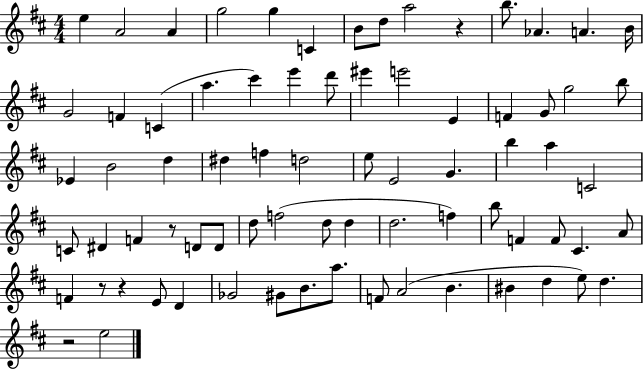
E5/q A4/h A4/q G5/h G5/q C4/q B4/e D5/e A5/h R/q B5/e. Ab4/q. A4/q. B4/s G4/h F4/q C4/q A5/q. C#6/q E6/q D6/e E#6/q E6/h E4/q F4/q G4/e G5/h B5/e Eb4/q B4/h D5/q D#5/q F5/q D5/h E5/e E4/h G4/q. B5/q A5/q C4/h C4/e D#4/q F4/q R/e D4/e D4/e D5/e F5/h D5/e D5/q D5/h. F5/q B5/e F4/q F4/e C#4/q. A4/e F4/q R/e R/q E4/e D4/q Gb4/h G#4/e B4/e. A5/e. F4/e A4/h B4/q. B#4/q D5/q E5/e D5/q. R/h E5/h